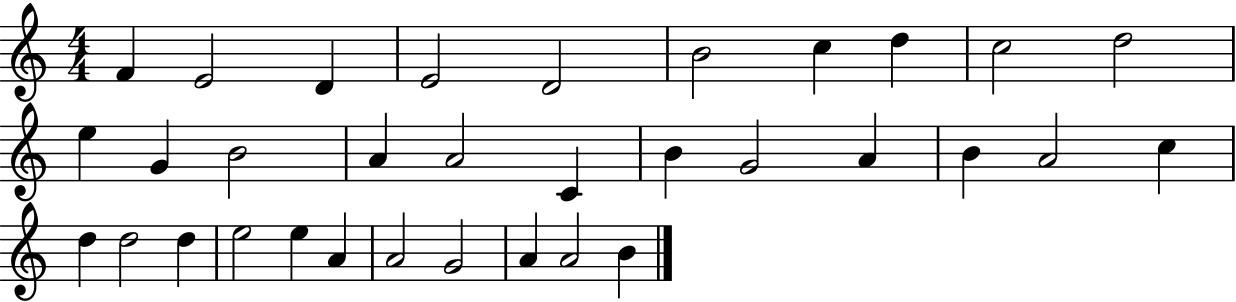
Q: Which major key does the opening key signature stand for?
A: C major